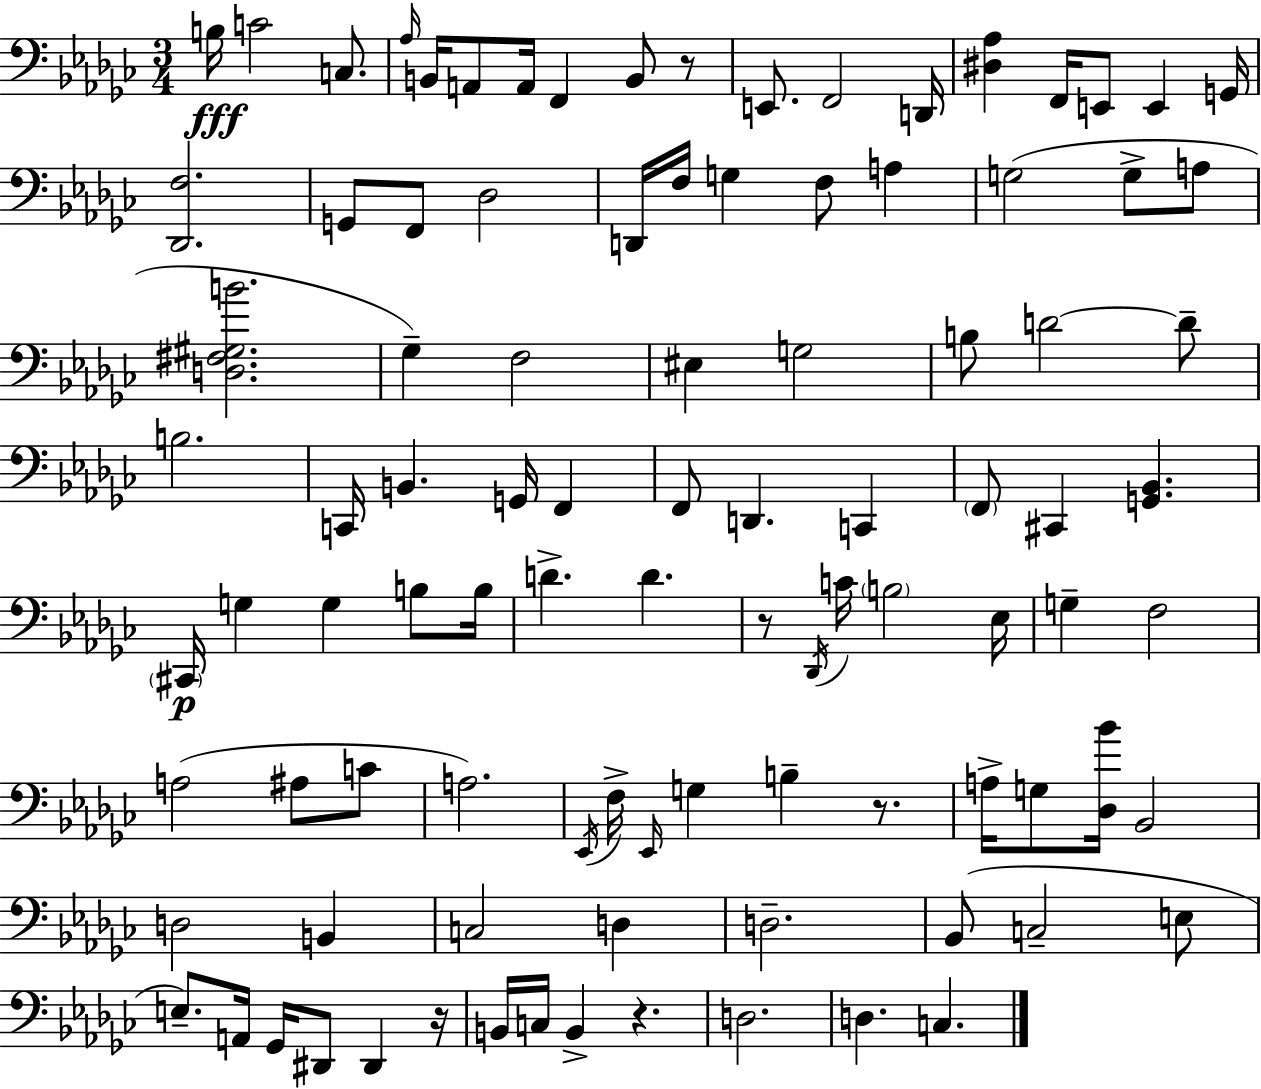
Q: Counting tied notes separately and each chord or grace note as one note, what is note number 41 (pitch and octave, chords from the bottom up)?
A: G2